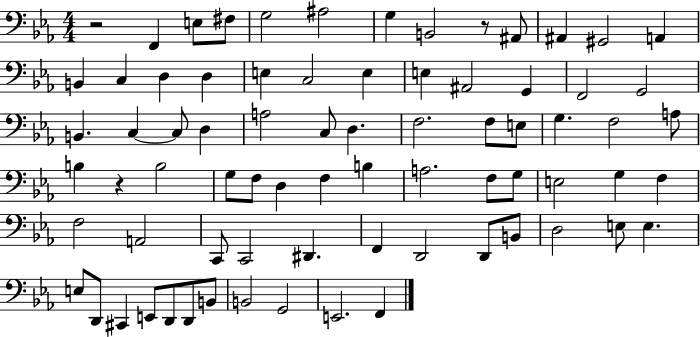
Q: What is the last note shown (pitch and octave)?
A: F2